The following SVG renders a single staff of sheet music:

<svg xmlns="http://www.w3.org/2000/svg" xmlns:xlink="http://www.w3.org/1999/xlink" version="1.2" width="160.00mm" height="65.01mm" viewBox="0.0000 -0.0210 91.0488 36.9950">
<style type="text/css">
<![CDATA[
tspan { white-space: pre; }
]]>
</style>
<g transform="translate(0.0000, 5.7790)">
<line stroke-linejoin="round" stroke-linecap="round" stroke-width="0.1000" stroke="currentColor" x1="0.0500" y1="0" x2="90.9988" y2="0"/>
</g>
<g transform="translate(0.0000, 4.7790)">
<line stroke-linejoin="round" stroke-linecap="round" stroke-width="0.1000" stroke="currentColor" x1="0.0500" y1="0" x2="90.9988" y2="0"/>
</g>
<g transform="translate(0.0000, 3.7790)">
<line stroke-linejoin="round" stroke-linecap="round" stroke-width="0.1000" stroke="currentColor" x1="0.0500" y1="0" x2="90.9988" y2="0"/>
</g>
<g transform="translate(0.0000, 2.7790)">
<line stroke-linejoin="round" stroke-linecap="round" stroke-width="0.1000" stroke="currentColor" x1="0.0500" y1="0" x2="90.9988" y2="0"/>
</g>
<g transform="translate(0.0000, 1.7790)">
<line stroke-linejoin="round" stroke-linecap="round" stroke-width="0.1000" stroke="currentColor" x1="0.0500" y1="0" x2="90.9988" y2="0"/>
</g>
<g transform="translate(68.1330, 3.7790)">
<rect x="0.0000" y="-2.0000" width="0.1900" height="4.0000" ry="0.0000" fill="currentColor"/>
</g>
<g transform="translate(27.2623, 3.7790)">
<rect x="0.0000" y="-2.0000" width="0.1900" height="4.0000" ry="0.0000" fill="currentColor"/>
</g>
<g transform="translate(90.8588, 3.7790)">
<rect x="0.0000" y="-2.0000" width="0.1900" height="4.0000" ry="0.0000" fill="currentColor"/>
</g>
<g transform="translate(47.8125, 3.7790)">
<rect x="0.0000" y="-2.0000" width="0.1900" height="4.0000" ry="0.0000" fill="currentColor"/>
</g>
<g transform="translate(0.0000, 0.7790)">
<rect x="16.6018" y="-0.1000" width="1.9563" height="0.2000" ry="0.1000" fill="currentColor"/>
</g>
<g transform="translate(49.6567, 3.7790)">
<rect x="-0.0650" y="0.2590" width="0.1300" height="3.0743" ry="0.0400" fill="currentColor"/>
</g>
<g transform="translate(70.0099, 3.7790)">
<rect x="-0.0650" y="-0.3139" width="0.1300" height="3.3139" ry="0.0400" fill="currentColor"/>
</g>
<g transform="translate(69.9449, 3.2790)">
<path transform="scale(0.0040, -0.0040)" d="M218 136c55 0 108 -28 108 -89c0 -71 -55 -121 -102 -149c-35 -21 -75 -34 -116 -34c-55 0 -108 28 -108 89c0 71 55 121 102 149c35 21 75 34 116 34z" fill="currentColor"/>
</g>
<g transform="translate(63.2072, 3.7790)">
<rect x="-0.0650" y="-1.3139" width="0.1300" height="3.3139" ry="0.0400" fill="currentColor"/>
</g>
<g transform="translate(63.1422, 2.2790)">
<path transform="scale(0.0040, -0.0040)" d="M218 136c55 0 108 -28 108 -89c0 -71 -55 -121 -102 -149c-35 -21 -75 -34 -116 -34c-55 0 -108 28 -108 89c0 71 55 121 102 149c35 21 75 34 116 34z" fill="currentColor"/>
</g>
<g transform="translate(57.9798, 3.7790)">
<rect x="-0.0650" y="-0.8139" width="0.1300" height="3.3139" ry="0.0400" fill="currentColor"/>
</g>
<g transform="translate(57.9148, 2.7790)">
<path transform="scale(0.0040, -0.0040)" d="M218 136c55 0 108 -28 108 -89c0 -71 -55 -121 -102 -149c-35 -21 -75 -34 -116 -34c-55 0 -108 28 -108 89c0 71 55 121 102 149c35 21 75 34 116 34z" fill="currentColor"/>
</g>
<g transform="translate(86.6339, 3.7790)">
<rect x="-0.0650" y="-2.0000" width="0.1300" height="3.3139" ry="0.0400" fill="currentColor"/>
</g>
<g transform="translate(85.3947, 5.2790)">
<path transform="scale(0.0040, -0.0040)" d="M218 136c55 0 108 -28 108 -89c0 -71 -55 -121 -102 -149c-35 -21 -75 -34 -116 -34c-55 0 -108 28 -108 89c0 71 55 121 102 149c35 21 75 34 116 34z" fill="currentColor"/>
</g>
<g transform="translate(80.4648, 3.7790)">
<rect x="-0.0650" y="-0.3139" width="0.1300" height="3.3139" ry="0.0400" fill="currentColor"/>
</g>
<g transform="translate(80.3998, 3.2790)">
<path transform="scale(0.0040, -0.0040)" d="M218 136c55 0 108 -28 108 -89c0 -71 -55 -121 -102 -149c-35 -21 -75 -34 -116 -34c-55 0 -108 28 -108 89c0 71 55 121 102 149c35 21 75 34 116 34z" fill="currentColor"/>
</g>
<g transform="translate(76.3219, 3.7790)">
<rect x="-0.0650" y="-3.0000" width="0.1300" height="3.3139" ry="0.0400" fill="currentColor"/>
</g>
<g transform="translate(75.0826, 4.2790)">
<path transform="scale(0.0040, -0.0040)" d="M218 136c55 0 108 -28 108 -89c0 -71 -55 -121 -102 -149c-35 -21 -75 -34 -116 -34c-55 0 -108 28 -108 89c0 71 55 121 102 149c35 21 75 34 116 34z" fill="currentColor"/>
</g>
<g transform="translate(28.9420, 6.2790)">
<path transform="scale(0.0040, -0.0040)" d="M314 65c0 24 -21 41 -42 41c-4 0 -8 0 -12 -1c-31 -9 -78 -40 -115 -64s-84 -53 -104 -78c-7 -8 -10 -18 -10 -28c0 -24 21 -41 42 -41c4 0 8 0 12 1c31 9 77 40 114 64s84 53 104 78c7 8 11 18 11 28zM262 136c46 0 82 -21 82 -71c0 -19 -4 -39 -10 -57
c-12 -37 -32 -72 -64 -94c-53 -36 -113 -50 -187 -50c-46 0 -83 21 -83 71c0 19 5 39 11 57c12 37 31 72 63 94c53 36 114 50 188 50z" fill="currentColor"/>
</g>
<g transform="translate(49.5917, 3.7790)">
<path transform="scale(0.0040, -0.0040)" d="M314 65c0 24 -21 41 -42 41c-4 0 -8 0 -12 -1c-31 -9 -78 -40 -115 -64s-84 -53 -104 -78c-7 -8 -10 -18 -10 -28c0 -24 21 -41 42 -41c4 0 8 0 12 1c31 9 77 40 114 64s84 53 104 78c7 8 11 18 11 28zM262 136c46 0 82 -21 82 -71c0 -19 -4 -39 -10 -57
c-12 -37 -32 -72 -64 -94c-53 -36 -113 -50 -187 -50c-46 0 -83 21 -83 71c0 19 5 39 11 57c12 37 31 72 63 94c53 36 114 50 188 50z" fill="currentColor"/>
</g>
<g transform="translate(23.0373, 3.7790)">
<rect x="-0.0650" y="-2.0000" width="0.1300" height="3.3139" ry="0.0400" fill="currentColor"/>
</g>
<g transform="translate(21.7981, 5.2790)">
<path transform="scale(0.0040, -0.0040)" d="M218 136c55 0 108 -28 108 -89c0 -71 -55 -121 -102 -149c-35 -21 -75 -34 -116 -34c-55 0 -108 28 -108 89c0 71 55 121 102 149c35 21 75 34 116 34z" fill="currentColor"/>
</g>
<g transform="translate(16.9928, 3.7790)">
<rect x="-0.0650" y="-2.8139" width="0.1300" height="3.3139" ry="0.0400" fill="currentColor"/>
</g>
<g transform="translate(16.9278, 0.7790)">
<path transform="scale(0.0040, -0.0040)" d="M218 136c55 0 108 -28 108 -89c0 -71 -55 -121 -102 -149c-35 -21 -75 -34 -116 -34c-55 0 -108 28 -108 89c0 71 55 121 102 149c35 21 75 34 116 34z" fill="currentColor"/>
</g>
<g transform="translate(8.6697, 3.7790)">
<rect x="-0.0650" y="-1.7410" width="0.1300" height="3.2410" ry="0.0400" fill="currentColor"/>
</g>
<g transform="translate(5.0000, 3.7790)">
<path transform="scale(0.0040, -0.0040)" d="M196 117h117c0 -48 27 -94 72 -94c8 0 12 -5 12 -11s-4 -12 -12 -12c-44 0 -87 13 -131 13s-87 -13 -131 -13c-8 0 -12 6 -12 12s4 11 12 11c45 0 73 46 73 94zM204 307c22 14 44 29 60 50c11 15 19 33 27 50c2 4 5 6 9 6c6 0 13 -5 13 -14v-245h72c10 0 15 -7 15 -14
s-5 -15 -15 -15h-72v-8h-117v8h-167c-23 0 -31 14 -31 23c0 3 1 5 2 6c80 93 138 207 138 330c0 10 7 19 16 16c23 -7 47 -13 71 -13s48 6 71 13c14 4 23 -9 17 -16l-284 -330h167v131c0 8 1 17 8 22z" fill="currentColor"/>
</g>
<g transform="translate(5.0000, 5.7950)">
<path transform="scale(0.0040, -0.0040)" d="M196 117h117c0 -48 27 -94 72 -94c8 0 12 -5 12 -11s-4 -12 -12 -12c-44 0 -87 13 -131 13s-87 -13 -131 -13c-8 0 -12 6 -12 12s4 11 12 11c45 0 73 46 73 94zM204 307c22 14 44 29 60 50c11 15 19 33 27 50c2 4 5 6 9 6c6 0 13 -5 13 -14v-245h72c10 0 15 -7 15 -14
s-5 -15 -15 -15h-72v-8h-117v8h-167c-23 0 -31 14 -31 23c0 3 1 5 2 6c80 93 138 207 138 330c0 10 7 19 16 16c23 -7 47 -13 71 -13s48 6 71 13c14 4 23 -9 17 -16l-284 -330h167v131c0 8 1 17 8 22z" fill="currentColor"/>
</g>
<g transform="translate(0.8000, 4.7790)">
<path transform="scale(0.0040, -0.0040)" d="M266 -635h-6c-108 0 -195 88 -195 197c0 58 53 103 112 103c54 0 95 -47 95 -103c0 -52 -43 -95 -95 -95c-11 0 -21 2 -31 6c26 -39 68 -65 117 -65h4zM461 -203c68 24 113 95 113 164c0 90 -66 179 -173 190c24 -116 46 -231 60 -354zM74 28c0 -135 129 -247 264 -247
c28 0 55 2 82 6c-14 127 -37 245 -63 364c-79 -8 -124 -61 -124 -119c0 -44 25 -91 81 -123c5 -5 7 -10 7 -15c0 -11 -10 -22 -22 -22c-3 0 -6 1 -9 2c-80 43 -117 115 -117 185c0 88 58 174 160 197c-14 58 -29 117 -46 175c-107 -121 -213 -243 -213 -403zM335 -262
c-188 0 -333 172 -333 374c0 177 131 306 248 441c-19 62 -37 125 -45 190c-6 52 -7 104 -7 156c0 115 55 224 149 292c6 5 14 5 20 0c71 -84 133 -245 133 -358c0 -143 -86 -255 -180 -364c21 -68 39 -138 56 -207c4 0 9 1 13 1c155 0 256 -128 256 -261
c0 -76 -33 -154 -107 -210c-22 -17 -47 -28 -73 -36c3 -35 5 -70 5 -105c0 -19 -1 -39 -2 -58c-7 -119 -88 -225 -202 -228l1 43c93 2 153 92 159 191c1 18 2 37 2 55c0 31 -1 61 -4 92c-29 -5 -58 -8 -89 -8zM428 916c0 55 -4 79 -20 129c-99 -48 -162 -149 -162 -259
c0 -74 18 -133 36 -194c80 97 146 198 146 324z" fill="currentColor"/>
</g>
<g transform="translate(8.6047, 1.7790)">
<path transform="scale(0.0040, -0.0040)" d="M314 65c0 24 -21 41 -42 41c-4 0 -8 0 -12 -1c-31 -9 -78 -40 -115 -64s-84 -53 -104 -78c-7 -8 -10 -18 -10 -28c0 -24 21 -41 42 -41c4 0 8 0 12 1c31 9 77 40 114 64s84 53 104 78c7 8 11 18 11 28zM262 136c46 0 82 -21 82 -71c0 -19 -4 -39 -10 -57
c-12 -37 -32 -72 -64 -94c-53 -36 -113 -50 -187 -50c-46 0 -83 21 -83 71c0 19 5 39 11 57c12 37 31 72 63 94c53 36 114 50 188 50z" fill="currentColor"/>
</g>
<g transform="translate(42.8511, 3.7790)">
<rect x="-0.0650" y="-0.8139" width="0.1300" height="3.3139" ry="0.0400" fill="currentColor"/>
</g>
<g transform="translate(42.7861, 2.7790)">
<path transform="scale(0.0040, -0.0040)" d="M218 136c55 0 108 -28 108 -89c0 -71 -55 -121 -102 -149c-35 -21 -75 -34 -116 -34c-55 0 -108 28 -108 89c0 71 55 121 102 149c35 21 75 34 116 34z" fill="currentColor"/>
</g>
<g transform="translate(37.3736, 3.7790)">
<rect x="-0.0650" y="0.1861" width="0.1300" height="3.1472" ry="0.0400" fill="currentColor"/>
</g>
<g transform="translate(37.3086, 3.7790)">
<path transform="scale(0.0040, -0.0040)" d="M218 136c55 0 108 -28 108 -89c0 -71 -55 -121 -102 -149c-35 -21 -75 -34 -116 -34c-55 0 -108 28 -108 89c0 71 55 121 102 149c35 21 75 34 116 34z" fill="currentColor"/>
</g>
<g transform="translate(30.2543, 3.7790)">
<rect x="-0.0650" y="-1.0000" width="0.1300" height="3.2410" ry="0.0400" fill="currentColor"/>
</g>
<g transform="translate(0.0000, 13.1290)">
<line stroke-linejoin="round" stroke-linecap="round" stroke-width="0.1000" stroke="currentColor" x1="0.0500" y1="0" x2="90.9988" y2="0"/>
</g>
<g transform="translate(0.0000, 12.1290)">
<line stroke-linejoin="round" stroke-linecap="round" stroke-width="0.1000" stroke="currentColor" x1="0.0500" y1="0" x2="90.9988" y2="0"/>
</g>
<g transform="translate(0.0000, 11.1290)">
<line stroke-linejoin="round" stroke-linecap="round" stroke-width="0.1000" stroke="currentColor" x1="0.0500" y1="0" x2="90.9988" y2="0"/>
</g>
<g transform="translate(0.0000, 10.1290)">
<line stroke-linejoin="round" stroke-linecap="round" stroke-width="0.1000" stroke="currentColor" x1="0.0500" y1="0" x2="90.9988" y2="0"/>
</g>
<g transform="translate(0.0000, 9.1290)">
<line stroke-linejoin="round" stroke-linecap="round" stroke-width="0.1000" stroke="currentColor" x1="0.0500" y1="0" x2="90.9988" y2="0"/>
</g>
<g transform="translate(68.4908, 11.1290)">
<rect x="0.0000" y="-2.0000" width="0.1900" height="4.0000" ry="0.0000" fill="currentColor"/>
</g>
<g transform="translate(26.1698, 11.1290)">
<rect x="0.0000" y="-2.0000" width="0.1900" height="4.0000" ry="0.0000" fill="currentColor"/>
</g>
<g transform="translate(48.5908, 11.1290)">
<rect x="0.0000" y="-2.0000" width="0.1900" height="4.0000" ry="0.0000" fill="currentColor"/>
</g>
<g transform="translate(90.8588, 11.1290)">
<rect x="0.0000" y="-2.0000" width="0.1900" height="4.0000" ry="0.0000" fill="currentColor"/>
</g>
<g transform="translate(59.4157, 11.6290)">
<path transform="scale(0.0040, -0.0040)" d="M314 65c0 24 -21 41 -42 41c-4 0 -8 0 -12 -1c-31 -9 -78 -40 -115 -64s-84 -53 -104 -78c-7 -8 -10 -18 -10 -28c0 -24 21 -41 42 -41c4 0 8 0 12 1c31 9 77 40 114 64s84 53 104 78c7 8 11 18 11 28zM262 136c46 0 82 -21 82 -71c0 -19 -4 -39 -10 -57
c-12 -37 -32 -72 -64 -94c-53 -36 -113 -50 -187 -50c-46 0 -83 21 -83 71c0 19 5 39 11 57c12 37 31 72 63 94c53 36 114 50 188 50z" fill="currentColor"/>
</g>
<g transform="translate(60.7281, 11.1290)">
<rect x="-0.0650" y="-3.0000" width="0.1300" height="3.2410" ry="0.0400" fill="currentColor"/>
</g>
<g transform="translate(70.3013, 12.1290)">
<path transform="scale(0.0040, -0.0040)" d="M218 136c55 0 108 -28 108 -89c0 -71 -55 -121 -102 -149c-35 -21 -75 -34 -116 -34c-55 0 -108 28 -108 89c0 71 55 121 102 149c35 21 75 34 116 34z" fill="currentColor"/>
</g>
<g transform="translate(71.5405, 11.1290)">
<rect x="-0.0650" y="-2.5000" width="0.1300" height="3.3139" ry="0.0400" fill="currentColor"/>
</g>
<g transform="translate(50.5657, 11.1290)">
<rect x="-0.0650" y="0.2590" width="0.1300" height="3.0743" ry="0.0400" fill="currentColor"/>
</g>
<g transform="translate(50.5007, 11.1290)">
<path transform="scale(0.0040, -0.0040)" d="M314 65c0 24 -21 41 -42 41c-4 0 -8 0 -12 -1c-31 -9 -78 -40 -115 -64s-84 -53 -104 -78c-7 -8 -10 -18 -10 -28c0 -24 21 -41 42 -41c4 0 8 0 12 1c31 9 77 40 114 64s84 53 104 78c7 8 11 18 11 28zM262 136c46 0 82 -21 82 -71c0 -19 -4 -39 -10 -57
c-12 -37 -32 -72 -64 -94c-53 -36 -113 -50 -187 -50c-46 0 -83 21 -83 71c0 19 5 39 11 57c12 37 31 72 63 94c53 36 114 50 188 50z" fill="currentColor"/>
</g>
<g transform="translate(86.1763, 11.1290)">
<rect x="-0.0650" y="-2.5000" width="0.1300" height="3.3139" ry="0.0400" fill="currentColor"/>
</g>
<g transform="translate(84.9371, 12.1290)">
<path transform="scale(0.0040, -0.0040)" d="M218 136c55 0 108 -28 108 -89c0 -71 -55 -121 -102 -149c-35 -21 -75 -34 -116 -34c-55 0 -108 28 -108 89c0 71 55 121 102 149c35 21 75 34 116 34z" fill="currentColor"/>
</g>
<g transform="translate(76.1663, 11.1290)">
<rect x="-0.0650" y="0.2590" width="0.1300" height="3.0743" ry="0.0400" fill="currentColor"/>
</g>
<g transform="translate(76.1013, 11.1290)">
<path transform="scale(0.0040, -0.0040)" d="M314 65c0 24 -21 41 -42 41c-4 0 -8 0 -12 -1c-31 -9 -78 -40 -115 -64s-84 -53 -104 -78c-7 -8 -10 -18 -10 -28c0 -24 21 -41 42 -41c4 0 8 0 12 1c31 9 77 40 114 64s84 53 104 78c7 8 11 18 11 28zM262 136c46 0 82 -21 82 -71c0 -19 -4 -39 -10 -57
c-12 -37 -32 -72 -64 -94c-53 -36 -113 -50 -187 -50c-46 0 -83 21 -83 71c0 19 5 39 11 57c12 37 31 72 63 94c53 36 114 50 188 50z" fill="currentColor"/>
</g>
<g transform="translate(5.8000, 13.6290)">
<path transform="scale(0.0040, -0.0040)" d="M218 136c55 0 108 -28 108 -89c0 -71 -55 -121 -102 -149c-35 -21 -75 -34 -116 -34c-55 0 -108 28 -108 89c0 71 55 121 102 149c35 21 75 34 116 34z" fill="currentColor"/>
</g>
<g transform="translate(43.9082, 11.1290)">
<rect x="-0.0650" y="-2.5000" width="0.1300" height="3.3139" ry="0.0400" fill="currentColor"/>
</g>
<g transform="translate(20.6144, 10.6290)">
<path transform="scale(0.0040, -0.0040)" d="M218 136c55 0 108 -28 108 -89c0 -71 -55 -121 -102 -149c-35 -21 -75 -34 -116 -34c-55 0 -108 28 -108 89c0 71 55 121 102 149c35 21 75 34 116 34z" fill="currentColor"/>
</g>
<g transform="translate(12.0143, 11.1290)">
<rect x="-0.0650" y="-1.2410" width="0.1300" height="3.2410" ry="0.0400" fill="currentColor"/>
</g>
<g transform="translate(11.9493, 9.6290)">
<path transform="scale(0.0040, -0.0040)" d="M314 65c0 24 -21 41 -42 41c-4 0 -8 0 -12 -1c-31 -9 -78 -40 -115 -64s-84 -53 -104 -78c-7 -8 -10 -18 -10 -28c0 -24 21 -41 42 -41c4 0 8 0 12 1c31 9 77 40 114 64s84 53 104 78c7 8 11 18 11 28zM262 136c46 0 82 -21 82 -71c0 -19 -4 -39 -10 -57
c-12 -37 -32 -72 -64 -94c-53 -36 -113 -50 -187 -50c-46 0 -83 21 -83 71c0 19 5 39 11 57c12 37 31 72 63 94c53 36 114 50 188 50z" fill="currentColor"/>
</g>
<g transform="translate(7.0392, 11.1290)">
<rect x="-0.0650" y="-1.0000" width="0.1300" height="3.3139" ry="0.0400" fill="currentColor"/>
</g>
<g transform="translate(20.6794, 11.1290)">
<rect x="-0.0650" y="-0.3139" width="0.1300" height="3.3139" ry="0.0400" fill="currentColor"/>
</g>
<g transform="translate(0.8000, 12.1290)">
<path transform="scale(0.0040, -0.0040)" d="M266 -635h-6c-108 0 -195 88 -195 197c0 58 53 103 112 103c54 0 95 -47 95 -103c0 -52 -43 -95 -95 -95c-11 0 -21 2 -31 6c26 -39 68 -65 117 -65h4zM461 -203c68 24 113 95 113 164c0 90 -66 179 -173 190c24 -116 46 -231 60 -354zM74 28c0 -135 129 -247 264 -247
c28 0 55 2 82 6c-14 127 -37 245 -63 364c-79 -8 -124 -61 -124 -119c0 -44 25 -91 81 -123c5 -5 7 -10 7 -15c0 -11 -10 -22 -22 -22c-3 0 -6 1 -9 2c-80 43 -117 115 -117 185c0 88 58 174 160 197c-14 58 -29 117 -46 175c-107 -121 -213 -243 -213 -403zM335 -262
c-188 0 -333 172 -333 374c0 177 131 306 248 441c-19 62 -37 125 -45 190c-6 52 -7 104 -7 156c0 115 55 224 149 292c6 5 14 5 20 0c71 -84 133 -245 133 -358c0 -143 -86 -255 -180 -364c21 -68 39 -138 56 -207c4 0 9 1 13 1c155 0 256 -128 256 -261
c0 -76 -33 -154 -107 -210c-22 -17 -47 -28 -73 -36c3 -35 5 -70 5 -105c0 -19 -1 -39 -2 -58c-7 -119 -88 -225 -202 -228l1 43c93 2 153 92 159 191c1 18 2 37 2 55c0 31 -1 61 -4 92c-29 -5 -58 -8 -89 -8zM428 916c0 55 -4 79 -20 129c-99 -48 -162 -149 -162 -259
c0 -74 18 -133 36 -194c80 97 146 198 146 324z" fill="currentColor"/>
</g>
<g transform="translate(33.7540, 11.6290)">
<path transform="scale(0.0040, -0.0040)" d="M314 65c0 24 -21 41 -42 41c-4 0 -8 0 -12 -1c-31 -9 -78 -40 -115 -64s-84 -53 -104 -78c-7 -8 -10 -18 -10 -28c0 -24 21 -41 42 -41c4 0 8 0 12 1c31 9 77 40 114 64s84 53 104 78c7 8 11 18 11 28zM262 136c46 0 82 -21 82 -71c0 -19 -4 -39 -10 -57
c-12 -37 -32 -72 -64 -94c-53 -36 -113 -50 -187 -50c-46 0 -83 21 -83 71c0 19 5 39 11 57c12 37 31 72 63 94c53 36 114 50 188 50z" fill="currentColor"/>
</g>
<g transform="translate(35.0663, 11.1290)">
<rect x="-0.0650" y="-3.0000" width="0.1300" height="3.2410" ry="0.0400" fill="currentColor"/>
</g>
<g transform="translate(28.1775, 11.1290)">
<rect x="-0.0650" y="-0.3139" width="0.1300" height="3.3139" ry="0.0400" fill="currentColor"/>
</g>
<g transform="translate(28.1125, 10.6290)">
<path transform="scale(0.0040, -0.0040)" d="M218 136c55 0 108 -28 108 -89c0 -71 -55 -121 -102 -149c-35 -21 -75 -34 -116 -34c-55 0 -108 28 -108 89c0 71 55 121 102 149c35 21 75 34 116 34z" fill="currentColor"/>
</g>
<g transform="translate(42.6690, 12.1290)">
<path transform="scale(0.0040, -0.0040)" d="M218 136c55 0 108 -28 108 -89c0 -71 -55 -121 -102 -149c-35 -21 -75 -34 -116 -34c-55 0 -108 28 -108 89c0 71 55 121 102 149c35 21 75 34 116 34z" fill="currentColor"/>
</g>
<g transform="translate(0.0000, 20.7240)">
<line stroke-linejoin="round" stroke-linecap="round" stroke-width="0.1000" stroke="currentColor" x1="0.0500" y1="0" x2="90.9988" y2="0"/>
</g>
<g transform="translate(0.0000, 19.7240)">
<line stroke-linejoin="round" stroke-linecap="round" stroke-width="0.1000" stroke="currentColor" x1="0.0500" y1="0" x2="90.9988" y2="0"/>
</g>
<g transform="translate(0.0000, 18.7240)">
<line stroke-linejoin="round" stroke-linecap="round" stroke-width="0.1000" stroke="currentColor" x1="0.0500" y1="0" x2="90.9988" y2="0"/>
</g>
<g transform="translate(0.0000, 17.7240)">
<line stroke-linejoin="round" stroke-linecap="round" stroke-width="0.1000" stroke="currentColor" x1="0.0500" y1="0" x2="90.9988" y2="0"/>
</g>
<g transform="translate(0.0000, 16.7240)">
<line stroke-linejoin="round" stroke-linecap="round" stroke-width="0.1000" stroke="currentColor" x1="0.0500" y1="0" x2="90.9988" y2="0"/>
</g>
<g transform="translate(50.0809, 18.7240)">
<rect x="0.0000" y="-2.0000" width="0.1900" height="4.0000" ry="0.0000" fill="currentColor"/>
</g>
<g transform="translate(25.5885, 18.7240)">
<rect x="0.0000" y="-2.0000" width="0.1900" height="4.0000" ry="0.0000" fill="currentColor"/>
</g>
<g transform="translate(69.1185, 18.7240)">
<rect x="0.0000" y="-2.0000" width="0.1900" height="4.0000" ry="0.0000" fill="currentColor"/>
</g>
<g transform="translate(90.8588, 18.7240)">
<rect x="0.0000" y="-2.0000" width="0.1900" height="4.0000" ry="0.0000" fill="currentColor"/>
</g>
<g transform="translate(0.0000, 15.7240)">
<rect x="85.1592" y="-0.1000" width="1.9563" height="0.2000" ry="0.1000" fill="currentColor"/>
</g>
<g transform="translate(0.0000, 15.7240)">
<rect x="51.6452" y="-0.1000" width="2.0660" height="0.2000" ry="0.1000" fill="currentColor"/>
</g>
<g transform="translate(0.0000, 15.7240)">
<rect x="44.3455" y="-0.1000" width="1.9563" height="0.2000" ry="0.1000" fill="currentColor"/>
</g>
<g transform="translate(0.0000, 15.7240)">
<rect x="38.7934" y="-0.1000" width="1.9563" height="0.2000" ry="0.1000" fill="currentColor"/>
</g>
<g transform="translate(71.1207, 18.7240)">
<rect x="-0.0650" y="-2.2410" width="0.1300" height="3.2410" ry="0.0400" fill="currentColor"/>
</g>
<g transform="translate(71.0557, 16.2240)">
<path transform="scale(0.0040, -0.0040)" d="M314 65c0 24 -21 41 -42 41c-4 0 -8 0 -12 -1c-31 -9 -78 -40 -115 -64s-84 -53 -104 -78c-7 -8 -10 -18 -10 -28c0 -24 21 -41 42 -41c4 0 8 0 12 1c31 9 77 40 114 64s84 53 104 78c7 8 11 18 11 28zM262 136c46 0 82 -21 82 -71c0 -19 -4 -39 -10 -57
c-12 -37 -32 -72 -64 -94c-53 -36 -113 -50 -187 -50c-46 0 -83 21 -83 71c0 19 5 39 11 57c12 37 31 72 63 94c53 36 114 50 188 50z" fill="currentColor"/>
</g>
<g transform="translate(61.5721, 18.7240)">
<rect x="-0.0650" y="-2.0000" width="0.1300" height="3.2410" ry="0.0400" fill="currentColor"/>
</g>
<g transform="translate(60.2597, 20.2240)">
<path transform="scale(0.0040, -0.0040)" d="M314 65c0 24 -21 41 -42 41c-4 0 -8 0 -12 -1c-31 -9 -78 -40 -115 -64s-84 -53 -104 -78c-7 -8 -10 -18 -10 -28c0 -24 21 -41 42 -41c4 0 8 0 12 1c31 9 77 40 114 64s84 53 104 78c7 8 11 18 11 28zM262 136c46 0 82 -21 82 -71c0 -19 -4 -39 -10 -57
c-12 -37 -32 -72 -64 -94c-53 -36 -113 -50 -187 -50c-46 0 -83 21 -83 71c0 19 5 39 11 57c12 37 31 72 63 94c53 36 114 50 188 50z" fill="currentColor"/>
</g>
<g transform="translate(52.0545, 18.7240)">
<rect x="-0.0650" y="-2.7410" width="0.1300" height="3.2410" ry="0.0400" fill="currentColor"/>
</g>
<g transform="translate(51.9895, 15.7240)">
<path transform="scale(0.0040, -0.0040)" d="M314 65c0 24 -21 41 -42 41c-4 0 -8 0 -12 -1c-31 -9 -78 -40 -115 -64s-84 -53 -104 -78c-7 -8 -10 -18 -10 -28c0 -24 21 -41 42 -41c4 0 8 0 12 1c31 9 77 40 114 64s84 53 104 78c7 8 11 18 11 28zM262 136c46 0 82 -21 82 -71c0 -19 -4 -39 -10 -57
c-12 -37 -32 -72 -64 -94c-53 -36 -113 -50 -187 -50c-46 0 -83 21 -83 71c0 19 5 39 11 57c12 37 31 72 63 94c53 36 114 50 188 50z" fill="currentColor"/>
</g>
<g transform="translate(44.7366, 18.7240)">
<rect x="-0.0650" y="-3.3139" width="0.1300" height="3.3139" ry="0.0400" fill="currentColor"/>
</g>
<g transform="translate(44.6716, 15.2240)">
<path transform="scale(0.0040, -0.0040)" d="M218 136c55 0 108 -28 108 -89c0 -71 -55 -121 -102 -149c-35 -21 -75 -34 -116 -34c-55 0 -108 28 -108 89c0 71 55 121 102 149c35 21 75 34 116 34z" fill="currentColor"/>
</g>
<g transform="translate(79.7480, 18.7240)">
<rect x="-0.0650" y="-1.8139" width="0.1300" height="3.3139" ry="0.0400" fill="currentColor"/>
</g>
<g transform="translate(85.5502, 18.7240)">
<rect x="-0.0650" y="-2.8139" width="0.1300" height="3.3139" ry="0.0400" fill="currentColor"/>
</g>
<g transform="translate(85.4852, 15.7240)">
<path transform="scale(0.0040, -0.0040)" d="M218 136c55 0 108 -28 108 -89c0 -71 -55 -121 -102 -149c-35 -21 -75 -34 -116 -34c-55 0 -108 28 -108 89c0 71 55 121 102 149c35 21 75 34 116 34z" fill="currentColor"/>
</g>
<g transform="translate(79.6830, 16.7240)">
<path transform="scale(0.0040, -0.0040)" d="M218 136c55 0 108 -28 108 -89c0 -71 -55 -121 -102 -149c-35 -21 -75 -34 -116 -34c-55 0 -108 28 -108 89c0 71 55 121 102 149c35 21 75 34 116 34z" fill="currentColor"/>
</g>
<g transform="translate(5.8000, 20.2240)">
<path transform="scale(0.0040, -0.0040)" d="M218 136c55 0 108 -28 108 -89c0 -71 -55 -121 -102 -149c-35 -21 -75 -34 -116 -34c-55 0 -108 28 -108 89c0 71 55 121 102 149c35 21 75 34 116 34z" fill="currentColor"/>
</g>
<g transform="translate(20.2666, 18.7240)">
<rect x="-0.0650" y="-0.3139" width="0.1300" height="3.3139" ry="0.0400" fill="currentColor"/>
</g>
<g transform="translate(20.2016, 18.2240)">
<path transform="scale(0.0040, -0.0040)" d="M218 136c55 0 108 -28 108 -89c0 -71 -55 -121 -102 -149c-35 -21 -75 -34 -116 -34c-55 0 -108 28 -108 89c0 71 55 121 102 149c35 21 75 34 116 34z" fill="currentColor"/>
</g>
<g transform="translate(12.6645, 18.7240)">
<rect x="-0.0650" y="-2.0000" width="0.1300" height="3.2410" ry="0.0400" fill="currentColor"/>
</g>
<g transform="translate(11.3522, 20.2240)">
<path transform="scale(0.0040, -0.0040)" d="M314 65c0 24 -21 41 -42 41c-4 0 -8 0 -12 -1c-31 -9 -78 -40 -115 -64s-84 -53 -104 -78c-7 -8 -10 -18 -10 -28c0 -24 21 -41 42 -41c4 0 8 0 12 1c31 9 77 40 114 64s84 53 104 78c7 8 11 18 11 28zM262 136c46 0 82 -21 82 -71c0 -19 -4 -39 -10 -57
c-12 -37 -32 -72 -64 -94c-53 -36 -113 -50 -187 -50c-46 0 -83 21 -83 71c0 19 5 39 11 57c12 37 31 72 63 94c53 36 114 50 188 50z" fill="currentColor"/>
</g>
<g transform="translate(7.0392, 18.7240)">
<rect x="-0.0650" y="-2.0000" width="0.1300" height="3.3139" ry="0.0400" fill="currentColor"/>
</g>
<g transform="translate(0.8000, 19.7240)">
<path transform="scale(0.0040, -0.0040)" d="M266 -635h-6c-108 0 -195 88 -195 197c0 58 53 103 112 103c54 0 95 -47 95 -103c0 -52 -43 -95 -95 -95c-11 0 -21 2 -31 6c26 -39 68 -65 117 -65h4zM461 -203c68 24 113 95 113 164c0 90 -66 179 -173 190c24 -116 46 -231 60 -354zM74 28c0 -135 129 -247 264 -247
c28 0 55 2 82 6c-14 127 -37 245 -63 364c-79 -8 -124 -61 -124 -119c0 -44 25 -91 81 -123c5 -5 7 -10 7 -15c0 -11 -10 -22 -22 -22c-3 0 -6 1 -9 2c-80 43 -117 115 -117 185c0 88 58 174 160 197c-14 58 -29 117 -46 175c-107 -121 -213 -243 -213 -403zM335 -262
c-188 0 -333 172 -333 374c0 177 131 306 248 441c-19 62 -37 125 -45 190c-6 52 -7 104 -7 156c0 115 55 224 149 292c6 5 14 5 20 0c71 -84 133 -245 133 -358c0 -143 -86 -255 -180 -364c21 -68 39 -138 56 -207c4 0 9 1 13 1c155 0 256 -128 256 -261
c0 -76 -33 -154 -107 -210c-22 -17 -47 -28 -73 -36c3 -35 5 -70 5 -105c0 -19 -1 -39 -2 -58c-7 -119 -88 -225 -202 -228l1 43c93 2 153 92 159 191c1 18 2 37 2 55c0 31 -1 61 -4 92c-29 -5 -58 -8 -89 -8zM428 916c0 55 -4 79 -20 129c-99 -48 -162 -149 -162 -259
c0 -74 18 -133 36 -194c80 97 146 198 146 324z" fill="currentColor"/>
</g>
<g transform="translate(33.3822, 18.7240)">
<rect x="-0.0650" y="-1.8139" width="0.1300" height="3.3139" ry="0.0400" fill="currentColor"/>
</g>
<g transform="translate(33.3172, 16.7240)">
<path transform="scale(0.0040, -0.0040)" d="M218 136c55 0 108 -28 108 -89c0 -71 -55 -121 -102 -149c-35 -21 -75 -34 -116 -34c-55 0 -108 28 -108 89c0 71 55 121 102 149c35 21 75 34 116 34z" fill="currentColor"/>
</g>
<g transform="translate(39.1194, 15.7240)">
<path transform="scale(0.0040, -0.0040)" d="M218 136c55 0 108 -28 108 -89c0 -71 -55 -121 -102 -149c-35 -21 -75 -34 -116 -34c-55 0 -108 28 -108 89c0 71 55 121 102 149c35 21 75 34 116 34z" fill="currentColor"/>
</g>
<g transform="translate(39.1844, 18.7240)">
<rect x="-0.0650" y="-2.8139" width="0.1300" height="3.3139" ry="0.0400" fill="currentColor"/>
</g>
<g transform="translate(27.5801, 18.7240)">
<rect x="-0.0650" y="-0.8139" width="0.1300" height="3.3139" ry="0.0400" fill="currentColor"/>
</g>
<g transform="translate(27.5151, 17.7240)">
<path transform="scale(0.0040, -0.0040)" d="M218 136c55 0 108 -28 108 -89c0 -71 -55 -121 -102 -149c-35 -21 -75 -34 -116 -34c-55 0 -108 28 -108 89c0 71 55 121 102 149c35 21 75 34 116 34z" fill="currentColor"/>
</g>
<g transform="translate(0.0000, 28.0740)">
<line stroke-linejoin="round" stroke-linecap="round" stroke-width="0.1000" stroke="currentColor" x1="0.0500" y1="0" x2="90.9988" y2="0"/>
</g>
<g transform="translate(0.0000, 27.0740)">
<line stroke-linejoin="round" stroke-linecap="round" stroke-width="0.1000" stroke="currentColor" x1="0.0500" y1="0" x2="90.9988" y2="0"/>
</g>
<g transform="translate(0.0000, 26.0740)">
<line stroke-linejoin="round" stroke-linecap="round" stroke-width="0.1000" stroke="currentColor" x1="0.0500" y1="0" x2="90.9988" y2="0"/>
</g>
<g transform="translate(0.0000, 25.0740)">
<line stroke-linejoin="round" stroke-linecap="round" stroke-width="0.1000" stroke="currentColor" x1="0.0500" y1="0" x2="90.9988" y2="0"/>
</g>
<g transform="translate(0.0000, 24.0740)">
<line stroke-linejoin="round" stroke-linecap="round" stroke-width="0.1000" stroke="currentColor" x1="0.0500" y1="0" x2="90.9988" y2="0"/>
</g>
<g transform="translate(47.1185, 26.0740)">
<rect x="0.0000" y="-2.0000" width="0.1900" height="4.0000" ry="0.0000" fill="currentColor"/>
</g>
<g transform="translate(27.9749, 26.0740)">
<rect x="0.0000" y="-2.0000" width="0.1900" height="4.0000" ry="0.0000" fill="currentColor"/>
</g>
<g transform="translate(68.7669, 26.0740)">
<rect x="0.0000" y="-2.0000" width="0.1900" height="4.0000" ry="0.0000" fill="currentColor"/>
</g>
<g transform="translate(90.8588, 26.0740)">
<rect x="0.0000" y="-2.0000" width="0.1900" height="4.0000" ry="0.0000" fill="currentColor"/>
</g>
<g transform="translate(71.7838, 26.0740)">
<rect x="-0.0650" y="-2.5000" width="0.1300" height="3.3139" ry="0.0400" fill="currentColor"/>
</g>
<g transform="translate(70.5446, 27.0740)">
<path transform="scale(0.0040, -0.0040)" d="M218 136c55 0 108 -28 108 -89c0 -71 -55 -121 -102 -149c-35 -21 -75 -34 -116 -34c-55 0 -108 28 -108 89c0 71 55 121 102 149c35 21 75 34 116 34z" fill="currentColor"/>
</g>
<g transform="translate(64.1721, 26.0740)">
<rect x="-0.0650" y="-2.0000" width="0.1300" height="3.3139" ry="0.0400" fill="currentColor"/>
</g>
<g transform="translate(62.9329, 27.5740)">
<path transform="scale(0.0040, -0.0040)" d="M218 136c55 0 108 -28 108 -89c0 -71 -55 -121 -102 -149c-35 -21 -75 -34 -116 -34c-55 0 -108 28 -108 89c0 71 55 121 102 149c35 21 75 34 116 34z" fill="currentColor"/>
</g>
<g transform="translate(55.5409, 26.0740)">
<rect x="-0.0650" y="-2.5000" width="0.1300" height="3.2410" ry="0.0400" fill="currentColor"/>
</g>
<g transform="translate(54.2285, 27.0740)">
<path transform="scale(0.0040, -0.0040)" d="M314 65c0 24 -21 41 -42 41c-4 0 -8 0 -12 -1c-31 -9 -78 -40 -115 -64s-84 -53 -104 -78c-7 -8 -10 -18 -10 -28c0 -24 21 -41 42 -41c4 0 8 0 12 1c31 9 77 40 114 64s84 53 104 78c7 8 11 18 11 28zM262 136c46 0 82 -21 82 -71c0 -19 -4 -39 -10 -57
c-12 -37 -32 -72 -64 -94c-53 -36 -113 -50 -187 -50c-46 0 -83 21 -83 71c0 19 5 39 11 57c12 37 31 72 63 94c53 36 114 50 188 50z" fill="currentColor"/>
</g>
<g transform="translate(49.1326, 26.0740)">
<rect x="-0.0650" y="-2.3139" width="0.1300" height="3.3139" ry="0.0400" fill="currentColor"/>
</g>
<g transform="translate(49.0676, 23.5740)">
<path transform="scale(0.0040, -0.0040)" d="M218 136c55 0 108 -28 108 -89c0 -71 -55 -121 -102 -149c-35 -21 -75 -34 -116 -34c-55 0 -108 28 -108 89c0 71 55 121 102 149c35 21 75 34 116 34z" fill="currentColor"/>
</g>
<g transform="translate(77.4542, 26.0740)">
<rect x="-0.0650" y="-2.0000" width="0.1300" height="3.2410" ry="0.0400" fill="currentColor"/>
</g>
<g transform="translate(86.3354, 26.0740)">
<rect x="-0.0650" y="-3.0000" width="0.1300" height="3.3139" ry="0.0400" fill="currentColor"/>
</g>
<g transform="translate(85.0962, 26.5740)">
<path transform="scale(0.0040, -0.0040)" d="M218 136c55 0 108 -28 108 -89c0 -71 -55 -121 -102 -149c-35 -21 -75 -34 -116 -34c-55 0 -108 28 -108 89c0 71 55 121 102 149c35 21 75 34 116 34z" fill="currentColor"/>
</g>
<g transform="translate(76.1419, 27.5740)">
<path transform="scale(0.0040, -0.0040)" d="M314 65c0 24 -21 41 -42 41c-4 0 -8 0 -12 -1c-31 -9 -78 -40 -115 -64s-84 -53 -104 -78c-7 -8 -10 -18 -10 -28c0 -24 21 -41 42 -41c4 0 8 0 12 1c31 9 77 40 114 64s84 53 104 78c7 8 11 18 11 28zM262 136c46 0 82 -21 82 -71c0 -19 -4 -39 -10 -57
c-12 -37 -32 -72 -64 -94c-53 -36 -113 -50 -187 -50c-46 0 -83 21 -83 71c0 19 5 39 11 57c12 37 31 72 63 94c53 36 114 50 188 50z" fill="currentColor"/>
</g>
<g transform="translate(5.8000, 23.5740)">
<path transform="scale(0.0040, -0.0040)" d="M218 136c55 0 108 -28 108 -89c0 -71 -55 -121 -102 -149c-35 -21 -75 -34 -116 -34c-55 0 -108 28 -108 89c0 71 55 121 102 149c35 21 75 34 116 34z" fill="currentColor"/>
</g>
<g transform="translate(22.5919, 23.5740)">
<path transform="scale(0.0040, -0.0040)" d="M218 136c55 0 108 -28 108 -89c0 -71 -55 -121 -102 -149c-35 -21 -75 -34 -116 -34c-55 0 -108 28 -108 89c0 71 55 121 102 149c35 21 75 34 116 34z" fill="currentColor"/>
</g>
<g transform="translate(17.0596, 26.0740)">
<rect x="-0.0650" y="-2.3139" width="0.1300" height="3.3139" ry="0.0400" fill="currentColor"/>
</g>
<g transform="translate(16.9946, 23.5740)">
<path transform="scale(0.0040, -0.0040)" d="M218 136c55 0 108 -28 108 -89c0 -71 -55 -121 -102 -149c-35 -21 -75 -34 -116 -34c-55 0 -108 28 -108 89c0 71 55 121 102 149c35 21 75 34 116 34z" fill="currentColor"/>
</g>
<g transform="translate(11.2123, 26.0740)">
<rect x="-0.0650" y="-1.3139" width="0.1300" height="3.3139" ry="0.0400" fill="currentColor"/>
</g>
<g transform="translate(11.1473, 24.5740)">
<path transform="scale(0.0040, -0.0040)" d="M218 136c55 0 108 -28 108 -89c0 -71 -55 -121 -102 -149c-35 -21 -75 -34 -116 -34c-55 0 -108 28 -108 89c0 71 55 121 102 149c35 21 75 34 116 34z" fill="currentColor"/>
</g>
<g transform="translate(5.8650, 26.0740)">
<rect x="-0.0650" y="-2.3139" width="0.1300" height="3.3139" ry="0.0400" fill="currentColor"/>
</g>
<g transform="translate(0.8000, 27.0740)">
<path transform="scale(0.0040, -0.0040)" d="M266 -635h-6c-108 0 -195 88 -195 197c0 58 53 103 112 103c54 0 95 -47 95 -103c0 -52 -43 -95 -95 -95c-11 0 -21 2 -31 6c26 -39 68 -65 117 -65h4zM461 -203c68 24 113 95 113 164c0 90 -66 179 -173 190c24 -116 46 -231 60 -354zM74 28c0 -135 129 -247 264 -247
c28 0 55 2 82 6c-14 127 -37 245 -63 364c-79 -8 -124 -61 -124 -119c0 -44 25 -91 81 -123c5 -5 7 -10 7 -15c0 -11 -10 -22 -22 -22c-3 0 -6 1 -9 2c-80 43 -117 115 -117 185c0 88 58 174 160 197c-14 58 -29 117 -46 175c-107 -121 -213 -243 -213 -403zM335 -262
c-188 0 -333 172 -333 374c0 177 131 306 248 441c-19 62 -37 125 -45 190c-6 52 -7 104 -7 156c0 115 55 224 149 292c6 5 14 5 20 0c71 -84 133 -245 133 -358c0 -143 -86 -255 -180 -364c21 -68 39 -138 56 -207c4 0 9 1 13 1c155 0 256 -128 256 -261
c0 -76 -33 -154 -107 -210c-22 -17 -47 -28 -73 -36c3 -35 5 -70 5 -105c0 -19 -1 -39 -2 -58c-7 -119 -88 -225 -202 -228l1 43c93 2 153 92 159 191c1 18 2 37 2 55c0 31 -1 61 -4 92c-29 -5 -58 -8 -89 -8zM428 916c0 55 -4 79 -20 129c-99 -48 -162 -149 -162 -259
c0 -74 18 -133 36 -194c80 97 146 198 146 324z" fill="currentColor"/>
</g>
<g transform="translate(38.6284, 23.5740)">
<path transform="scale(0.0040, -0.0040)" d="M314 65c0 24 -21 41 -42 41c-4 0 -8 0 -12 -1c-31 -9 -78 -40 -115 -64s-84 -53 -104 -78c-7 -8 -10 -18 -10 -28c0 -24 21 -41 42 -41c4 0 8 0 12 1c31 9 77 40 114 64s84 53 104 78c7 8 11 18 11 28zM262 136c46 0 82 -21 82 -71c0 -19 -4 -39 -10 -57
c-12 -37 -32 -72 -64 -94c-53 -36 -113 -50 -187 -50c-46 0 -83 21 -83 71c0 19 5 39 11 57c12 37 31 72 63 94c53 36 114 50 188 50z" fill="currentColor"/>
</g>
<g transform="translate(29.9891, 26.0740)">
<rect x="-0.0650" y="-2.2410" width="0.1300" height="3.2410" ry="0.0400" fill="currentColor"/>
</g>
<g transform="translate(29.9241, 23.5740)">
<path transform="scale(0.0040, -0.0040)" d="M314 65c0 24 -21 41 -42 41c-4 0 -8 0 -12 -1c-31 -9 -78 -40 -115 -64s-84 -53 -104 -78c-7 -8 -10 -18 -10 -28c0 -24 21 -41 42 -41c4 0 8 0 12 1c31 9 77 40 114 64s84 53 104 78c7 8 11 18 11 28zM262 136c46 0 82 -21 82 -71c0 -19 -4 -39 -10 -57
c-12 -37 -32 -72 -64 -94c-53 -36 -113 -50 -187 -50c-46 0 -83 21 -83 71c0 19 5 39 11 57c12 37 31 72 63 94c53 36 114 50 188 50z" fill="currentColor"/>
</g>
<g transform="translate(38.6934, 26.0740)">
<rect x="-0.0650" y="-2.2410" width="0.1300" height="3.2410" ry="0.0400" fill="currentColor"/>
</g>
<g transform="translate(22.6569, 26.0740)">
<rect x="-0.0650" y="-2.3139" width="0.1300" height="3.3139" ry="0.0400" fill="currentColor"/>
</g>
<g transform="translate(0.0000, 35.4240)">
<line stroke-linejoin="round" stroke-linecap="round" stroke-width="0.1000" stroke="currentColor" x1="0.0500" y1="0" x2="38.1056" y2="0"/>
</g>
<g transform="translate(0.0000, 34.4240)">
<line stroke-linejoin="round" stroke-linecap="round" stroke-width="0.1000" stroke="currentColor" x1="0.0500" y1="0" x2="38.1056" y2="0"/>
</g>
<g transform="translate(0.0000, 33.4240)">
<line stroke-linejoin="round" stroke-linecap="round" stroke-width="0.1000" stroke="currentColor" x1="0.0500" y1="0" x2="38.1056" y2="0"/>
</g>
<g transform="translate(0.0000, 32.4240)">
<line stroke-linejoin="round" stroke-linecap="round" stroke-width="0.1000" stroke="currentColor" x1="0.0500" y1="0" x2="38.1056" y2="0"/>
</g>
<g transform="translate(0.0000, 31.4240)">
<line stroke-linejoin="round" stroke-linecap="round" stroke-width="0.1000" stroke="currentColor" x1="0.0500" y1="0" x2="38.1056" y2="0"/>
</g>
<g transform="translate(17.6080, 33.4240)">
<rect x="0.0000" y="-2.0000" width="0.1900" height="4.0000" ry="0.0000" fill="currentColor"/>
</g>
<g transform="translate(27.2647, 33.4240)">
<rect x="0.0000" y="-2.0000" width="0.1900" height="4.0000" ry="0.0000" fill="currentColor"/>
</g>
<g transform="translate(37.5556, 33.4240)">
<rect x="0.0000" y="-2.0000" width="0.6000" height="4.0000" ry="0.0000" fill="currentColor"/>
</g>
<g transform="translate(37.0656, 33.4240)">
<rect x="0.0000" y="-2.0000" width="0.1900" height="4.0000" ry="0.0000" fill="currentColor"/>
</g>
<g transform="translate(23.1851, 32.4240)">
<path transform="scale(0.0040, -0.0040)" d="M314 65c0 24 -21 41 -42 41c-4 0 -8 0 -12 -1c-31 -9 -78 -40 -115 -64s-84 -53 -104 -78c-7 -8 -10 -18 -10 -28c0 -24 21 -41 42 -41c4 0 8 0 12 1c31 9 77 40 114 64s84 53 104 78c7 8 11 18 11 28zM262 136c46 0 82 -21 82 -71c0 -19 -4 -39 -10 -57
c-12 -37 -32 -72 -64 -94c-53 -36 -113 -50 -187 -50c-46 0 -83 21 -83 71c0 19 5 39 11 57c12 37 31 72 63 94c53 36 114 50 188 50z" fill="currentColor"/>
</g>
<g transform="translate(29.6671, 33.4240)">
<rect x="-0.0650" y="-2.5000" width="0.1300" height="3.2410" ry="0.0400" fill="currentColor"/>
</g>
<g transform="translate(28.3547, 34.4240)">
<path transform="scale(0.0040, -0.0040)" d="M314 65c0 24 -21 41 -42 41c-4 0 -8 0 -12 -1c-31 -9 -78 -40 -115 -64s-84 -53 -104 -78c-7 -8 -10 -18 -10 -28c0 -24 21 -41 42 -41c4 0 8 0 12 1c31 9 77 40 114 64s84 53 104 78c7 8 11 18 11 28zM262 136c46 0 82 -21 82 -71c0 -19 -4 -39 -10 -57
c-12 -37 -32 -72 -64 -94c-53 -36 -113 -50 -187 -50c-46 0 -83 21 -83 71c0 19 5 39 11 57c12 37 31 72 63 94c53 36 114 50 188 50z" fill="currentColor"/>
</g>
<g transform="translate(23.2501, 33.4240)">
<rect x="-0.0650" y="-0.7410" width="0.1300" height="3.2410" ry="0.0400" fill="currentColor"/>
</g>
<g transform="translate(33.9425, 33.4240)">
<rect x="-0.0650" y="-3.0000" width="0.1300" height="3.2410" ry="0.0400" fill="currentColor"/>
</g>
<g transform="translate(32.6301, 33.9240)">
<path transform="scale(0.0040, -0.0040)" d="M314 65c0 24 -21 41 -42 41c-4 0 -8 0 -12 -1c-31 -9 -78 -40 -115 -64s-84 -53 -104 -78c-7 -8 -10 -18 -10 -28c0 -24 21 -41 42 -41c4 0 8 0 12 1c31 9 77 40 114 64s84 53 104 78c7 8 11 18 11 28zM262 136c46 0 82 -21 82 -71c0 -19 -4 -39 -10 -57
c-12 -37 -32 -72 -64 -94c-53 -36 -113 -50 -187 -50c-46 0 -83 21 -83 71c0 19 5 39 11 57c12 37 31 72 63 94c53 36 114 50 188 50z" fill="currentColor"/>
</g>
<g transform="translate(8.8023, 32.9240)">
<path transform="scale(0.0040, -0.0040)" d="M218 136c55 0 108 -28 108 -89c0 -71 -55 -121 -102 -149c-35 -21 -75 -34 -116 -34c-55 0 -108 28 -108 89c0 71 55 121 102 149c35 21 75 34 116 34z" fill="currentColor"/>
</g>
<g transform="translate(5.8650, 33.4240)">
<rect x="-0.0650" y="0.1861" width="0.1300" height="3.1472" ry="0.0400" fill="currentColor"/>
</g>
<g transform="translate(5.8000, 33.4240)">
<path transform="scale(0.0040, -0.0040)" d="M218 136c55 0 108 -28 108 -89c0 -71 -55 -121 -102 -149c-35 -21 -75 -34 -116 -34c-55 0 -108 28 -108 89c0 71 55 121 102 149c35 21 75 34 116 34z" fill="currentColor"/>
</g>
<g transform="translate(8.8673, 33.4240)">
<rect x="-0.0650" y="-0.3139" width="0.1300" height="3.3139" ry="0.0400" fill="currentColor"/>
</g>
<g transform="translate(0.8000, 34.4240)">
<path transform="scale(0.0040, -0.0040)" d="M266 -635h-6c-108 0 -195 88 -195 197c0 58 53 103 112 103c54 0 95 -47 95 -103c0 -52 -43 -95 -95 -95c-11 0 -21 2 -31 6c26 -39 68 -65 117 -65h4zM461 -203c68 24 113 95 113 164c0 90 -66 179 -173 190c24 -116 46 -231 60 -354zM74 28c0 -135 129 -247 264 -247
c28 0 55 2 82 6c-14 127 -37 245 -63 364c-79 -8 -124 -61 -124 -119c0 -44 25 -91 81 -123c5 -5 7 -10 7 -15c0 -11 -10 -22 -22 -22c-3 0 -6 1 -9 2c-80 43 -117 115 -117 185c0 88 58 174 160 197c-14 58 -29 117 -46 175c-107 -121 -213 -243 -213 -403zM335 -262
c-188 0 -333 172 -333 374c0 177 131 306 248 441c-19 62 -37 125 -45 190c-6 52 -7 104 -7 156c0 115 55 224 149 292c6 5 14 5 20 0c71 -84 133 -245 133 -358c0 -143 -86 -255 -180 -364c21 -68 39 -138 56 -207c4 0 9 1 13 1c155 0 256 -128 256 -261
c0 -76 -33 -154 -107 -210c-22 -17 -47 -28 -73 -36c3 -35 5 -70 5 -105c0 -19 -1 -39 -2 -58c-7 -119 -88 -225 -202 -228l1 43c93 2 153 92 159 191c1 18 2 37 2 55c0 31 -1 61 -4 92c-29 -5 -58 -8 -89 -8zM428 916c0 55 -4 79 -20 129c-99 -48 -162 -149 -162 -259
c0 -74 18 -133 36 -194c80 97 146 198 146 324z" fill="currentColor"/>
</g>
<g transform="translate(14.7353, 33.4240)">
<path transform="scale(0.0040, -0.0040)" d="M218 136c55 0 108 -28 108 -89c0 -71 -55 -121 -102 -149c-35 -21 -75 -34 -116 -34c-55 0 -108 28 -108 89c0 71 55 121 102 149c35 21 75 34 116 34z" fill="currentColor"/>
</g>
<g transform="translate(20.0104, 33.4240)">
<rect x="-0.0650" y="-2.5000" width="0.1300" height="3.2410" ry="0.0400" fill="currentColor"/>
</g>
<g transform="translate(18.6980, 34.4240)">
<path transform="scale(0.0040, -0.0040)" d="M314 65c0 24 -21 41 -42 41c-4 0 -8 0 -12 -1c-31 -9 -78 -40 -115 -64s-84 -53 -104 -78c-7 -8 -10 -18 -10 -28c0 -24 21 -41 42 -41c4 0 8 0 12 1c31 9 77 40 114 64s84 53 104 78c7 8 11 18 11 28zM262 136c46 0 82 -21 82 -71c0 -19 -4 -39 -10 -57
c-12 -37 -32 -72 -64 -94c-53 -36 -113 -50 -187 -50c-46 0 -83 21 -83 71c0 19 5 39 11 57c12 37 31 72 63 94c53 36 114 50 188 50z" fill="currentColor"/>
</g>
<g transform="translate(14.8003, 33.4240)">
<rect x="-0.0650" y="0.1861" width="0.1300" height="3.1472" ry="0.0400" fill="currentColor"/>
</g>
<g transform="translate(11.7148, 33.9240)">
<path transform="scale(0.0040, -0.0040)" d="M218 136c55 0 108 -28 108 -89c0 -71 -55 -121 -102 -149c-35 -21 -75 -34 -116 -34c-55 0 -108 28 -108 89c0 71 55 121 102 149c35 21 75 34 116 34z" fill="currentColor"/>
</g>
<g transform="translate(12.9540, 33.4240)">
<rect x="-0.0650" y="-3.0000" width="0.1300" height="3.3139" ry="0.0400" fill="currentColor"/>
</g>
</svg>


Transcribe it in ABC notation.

X:1
T:
M:4/4
L:1/8
K:C
f4 a2 F2 | D4 B2 d2 | B4 d2 e2 | c2 A2 c2 F2 |
D2 e4 c2 | c2 A4 G2 | B4 A4 | G2 B4 G2 |
F2 F4 c2 | d2 f2 a2 b2 | a4 F4 | g4 f2 a2 |
g2 e2 g2 g2 | g4 g4 | g2 G4 F2 | G2 F4 A2 |
B2 c2 A2 B2 | G4 d4 | G4 A4 |]